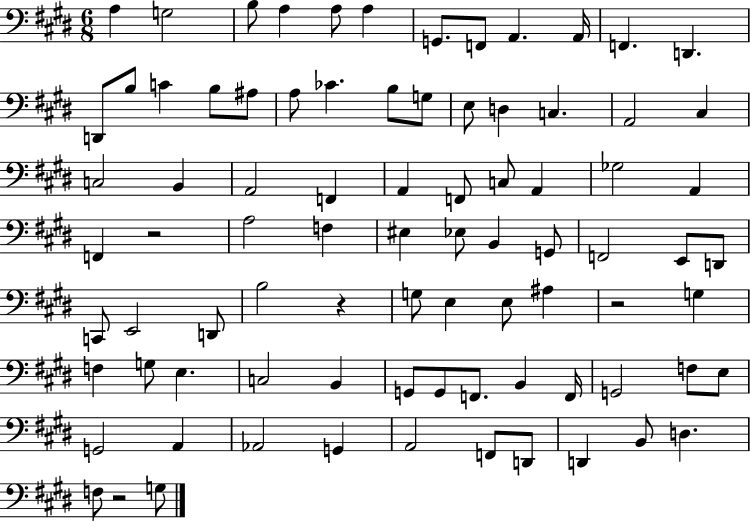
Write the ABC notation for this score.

X:1
T:
M:6/8
L:1/8
K:E clef=bass
A,2 =G,4 | B, A,2 A, A,2 | =G,,3/2 =F,, A,,3 A,,/2 | =F,,3 =D,,3 |
=D,, B, =C2 B, ^A, | A, _C3 B, =G, | E, =D,2 =C,3 | A,,4 C,2 |
=C,4 B,,2 | A,,4 =F,,2 | A,,2 =F,, =C, A,,2 | _G,4 A,,2 |
=F,,2 z4 | A,4 =F,2 | ^E,2 _E, B,,2 =G,, | =F,,4 E,, =D,, |
=C,, E,,4 =D,, | B,4 z2 | =G, E,2 E, ^A,2 | z4 =G,2 |
=F,2 =G, E,3 | =C,4 B,,2 | =G,, =G,, =F,,3/2 B,,2 =F,,/2 | =G,,4 =F, E, |
=G,,4 A,,2 | _A,,4 =G,,2 | A,,4 =F,, =D,, | =D,,2 B,, =D,3 |
=F, z4 =G, |]